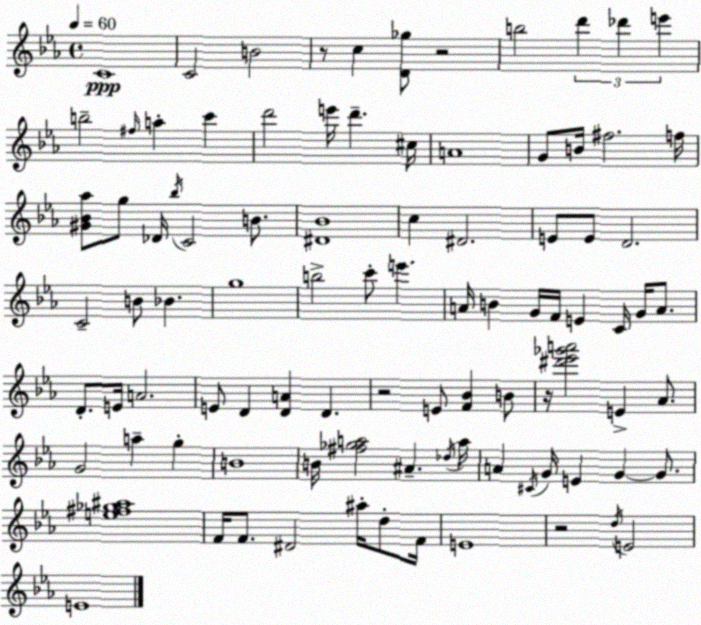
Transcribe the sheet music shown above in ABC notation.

X:1
T:
M:C
L:1/8
Q:1/4=60
K:Cm
!ppp!C8 | C4 =B4 | z c2 [D_g] z4 | =b4 (3d'2 _d'2 =e'2 |
!tenuto!=b4 {^f/2} .=a2 c'2 | d'4 =e'/2 !tenuto!d'3 ^c/2 | =A8 | G =B/2 ^f6 =f/2 |
[^GBa] =g _D/2 {/b/2} C4 =B3/2 | [^DB]8 | c2 ^D6 | =E =E D6 |
!tenuto!C4 =B _B3 | g8 | !accent!=b4 .c' =e'3 | =A/2 =B2 G/2 F/2 =E2 C/2 G/2 =A3/2 |
.D3/2 =E/2 =A6 | =E D2 [D=A]2 D3 | z4 =E [FB]2 =B | z/2 [^d'e'_g'=a']4 !accent!=E2 _A3/2 |
G4 !tenuto!=a2 .g2 | =B8 | =B/2 [^f_g=a]4 !tenuto!^A3 {/_d/2} =a/2 | =A2 {/^C/2} G/2 =E2 G2- G3/2 |
[=e^f_g^a]8 | F/2 F3/2 ^D4 .^a/2 .=d F/2 | =E8 | z4 {/d/2} =E4 |
=E8 |]